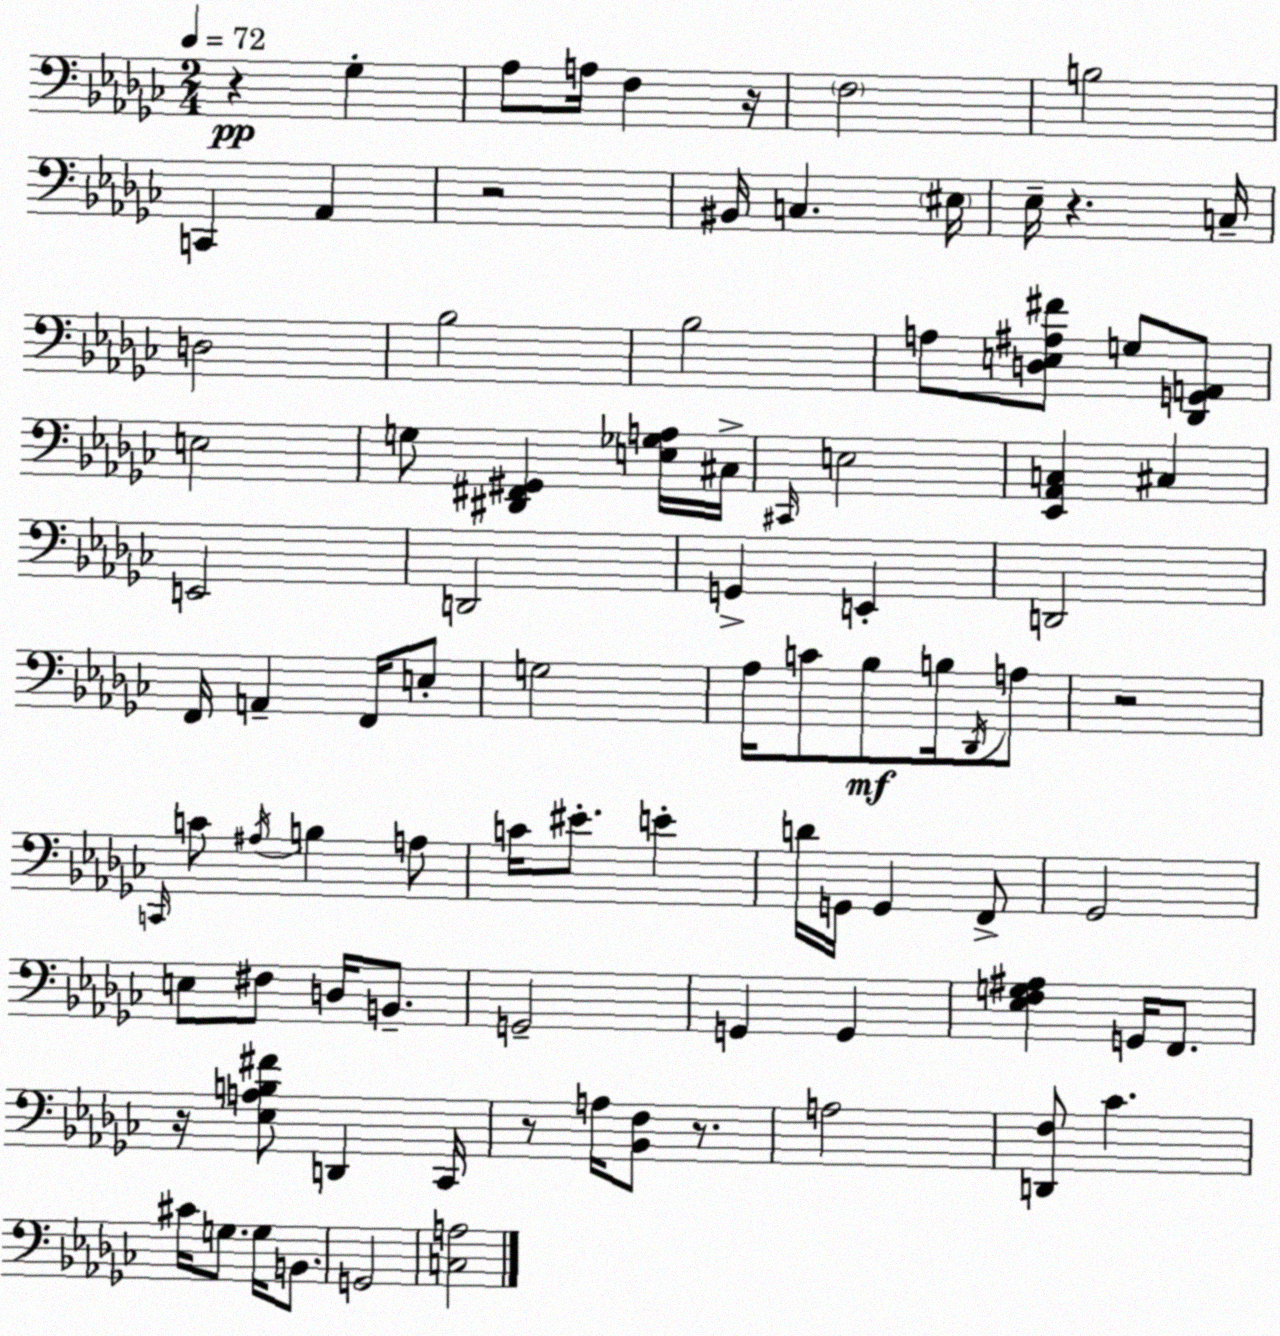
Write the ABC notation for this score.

X:1
T:
M:2/4
L:1/8
Q:1/4=72
K:Ebm clef=bass
!pp!z2 .G,2 | A, =A,/2 F,2 z/2 | F,4 | =B,4 |
=C,,2 A,,2 | z4 | ^B,,/2 =C,3 ^E,/2 | !tenuto!E,/2 z3 !tenuto!=C,/2 |
=D,4 | B,4 | B,4 | =A, [=D,=E,^A,^F] =G, [_D,,=G,,=A,,] |
=E,4 | =G, [^D,,^F,,^G,,]2 [=E,_G,=A,]/2 !accent!^C,/2 | {^C,,/2} =E,4 | [E,,A,,=C,]2 ^C,2 |
=E,,4 | =D,,4 | !accent!=G,,2 .=E,,2 | =D,,4 |
F,,/2 !tenuto!=A,,2 F,,/2 .=E, | =G,4 | A,/2 =C !mf!B, =B,/2 {/D,,/2} =A, | z4 |
{=C,,/2} =C {/^A,/2} =B,2 =A, | =C/2 .^E3/2 .=E2 | =D/2 =G,,/2 =G,,2 !accent!F,, | G,,4 |
=E, ^F, =D,/2 !tenuto!=B,,3/2 | !tenuto!=G,,4 | =G,,2 =G,,2 | [E,F,=G,^A,]2 =G,,/2 F,,3/2 |
z/2 [E,=A,=B,^F] =D,,2 C,,/2 | z =A,/2 [B,,F,] z3/2 | =A,4 | [=D,,F,] C3 |
^C/2 =G,3/2 =G,/2 =B,,3/2 | =G,,4 | [=C,=A,]4 |]